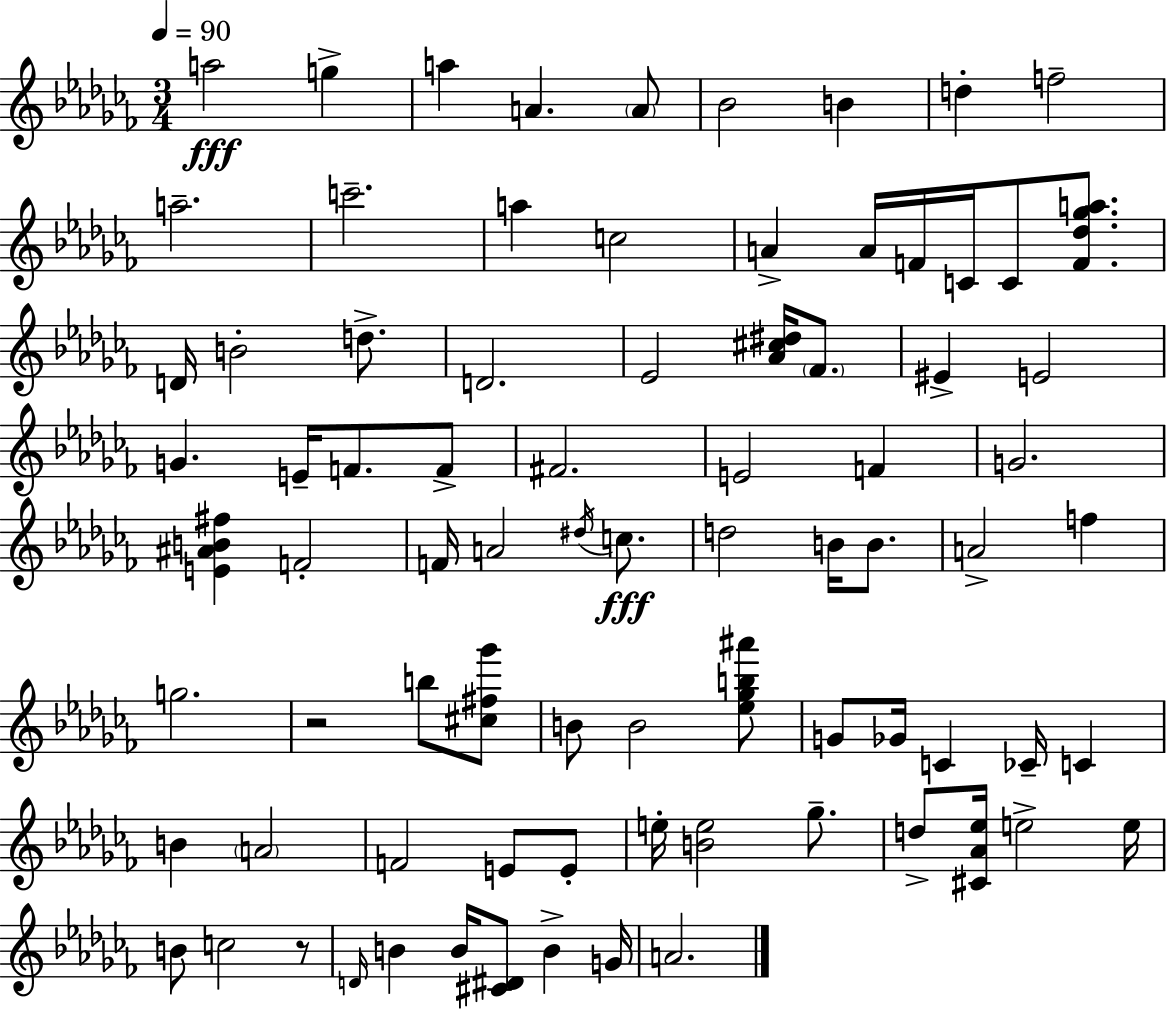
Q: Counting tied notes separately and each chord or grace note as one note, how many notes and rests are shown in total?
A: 81